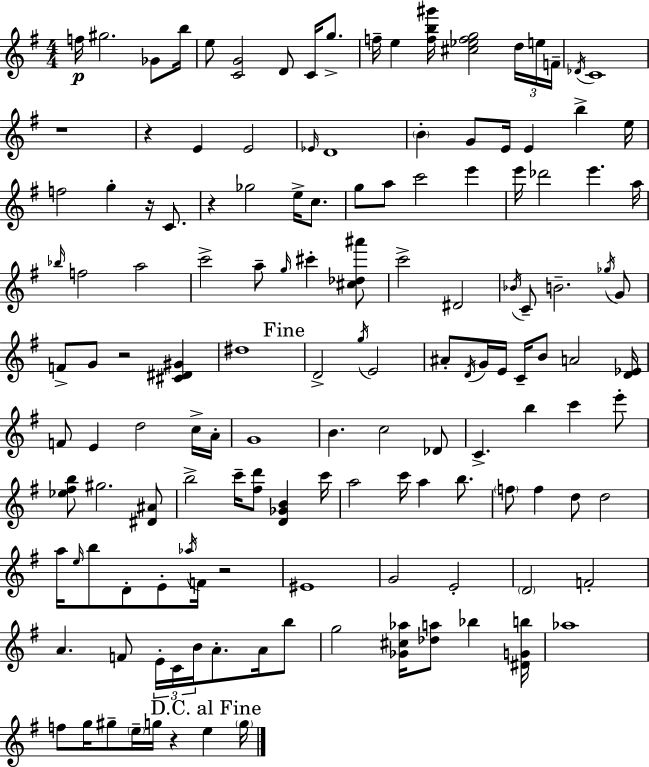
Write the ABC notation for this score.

X:1
T:
M:4/4
L:1/8
K:Em
!p!=f/2 ^g6 _G b/2 | e [CG]4 D C/2 !accent!g3/2 | !tenuto!=f/2 e2 [=fb^g']/2 [^c_e=f=g]4 (3d/2 =e/2 !tenuto!=F/2 | {/_D/2} C8 |
z8 | z2 E2 E4 | {_E/2} D8 | .B2 G E/2 E2 !accent!b2 e/2 |
=f4 .g2 z/2 C3/2 | z2 _g4 !accent!e/2 c3/2 | g a c'4 e'2 | e'/2 _d'4 e'3 a/2 |
{_b/2} =f4 a4 | !accent!c'4 !tenuto!a {g/2} .^c'2 [^c_d^a'] | !accent!c'4 ^D4 | {/_B/2} !tenuto!C !tenuto!=B6 {/_g/2} =G |
!accent!=F G z4 [^C^D^G]2 | ^d8 "^Fine"| !accent!D4 {/g/2} E4 | .^A {/D/2} G/2 E/2 !tenuto!C/2 B =A4 [D_E]/2 |
=F E2 d4 !accent!c/2 .A/2 | G8 | B3 c4 _D | !accent!C3 b2 c'2 .e' |
[_efb] ^g6 [^D^A] | !accent!b4 !tenuto!c'/2 [fd'] [D_GB]2 c'/2 | a4 c'/2 a2 b3/2 | =f =f2 d d4 |
a/2 {e/2} b .D .E {/_a/2} =F/2 z4 | ^E8 | G4 .E4 | D4 .=F4 |
A3 =F (3.E/2 C/2 B/2 .A3/2 A/2 b | g4 [_G^c_a]/2 [_d=a] _b2 [^D=G=b]/2 | _a8 | =f g/2 !tenuto!^g !tenuto!e/2 =g/2 z2 e2 =g/2 "^D.C. al Fine"|]